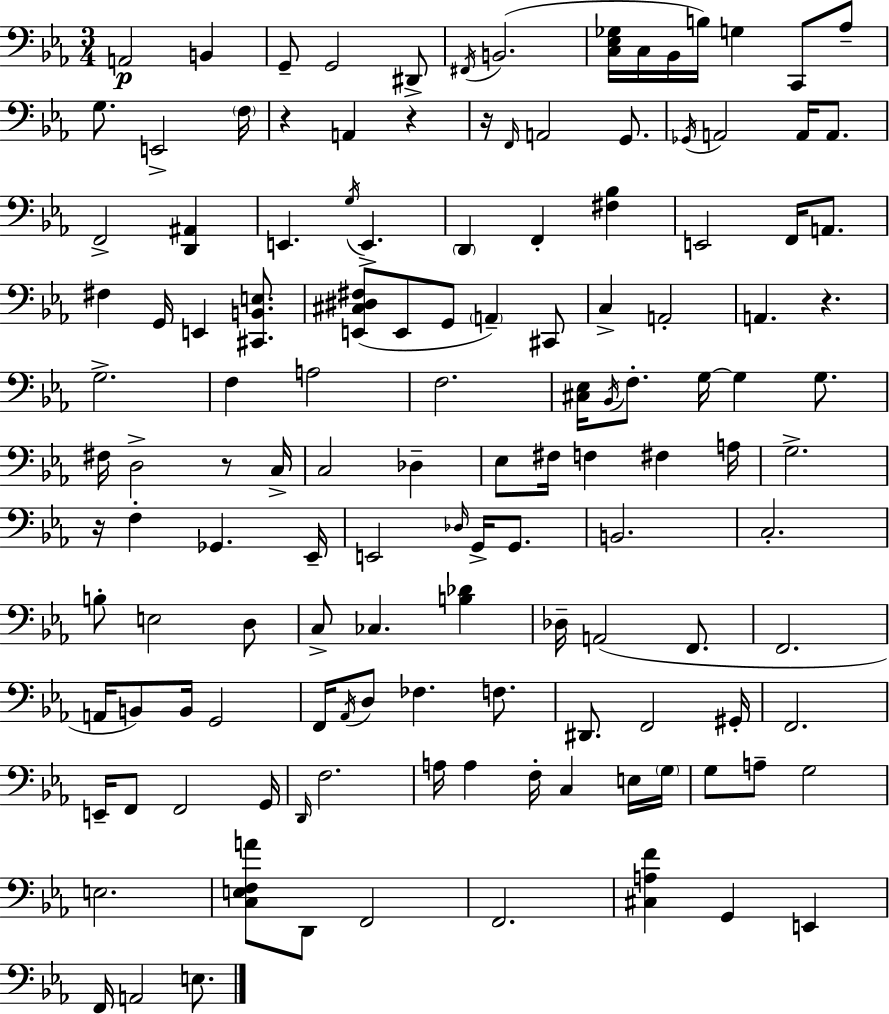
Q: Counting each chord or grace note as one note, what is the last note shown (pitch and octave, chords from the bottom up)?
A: E3